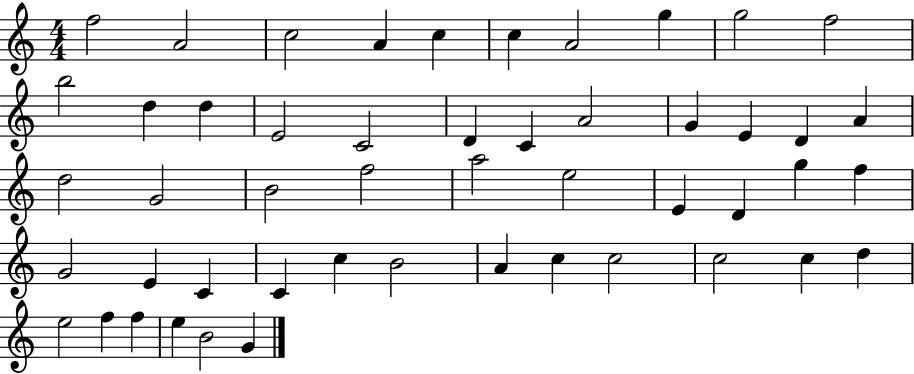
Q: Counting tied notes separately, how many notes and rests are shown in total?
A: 50